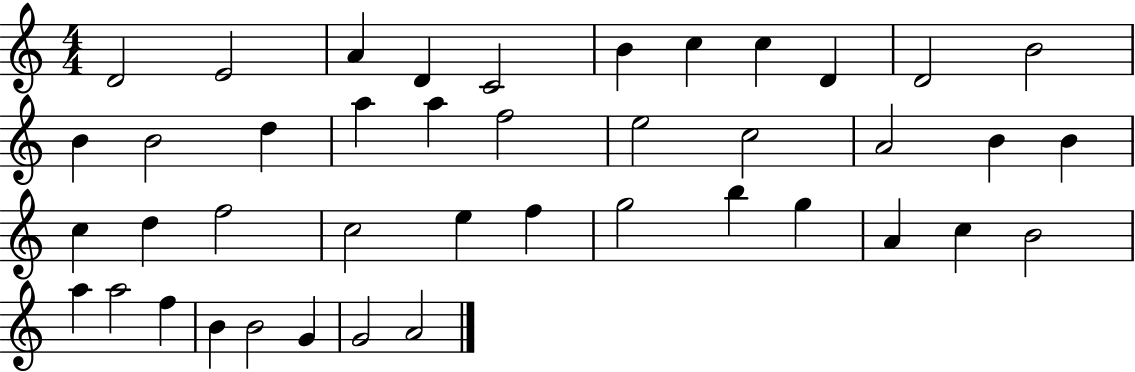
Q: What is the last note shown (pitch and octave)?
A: A4